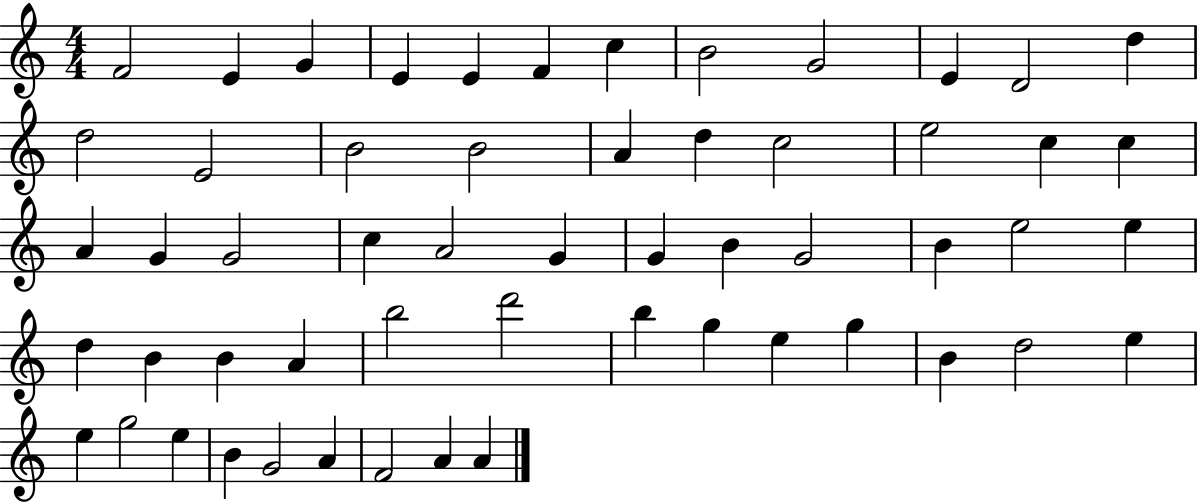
{
  \clef treble
  \numericTimeSignature
  \time 4/4
  \key c \major
  f'2 e'4 g'4 | e'4 e'4 f'4 c''4 | b'2 g'2 | e'4 d'2 d''4 | \break d''2 e'2 | b'2 b'2 | a'4 d''4 c''2 | e''2 c''4 c''4 | \break a'4 g'4 g'2 | c''4 a'2 g'4 | g'4 b'4 g'2 | b'4 e''2 e''4 | \break d''4 b'4 b'4 a'4 | b''2 d'''2 | b''4 g''4 e''4 g''4 | b'4 d''2 e''4 | \break e''4 g''2 e''4 | b'4 g'2 a'4 | f'2 a'4 a'4 | \bar "|."
}